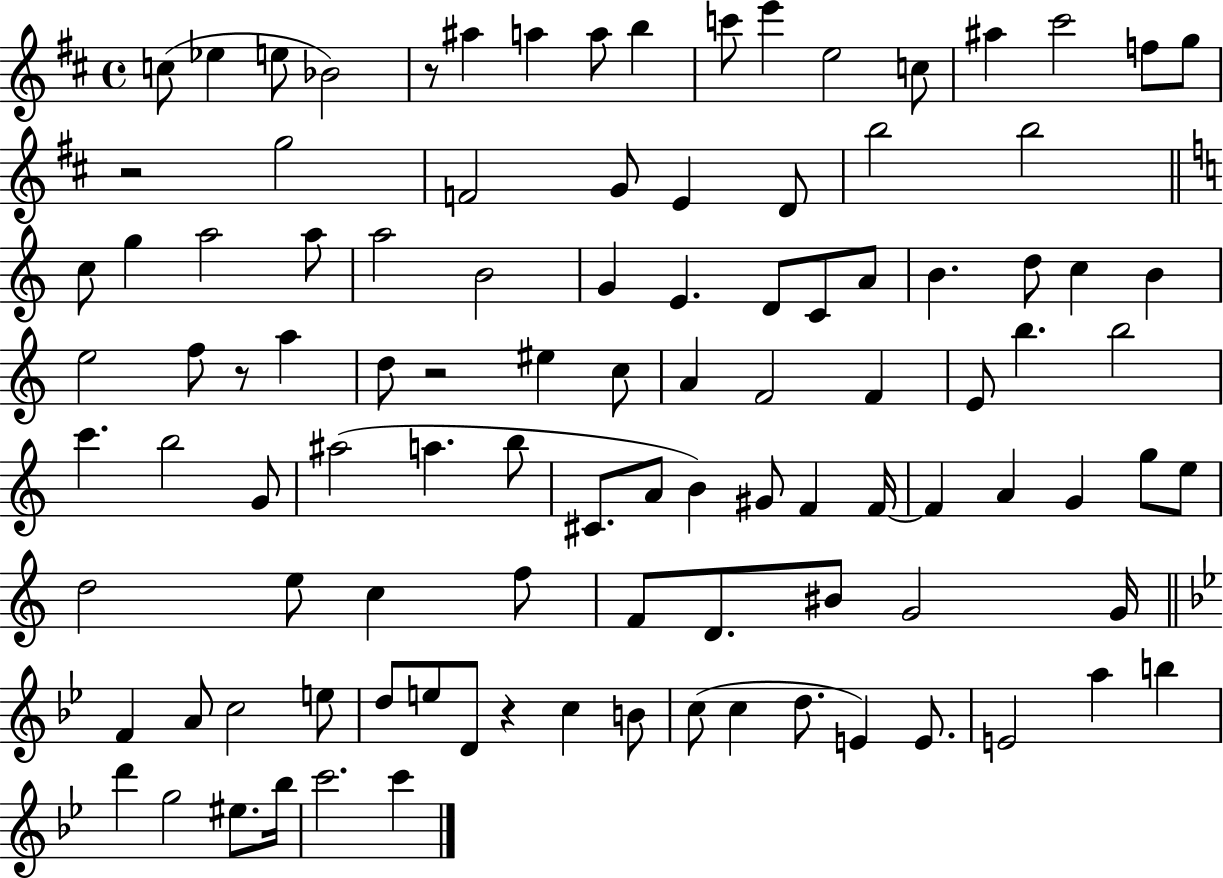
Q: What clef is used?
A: treble